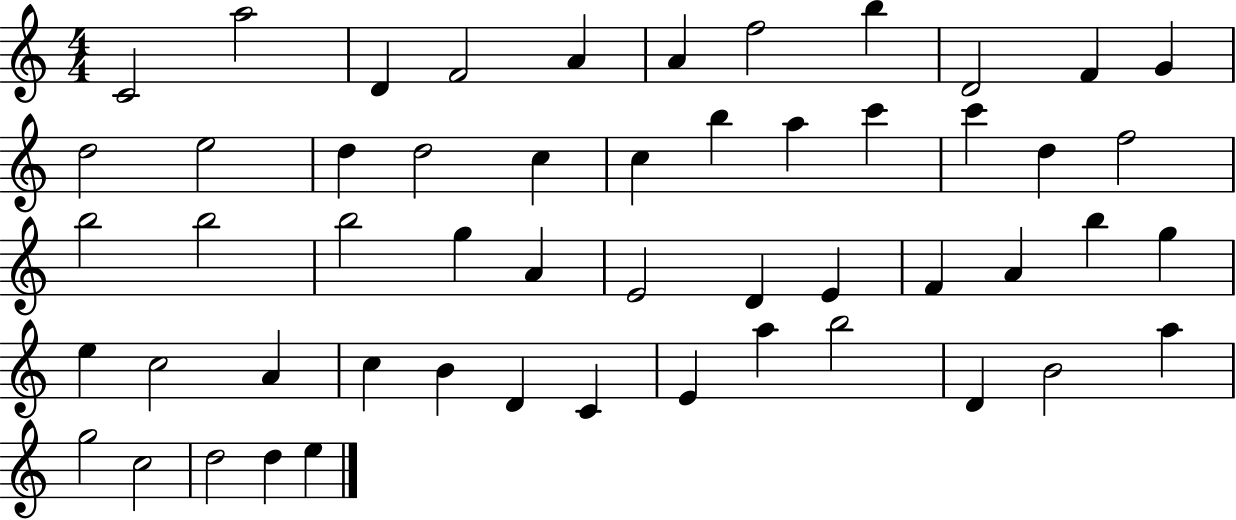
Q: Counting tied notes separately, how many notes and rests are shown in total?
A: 53